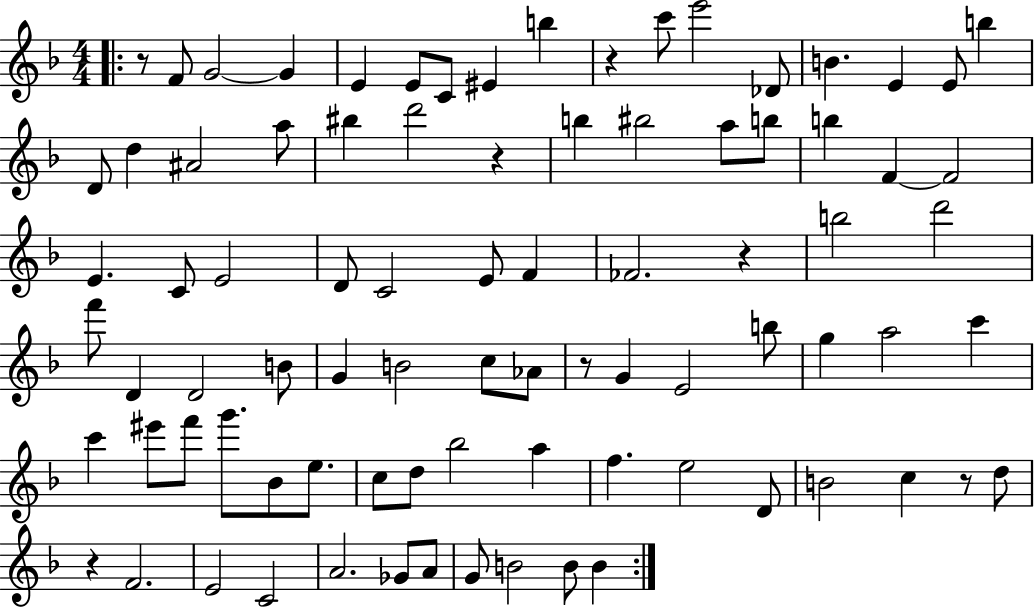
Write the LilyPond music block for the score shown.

{
  \clef treble
  \numericTimeSignature
  \time 4/4
  \key f \major
  \repeat volta 2 { \bar ".|:" r8 f'8 g'2~ g'4 | e'4 e'8 c'8 eis'4 b''4 | r4 c'''8 e'''2 des'8 | b'4. e'4 e'8 b''4 | \break d'8 d''4 ais'2 a''8 | bis''4 d'''2 r4 | b''4 bis''2 a''8 b''8 | b''4 f'4~ f'2 | \break e'4. c'8 e'2 | d'8 c'2 e'8 f'4 | fes'2. r4 | b''2 d'''2 | \break f'''8 d'4 d'2 b'8 | g'4 b'2 c''8 aes'8 | r8 g'4 e'2 b''8 | g''4 a''2 c'''4 | \break c'''4 eis'''8 f'''8 g'''8. bes'8 e''8. | c''8 d''8 bes''2 a''4 | f''4. e''2 d'8 | b'2 c''4 r8 d''8 | \break r4 f'2. | e'2 c'2 | a'2. ges'8 a'8 | g'8 b'2 b'8 b'4 | \break }
}